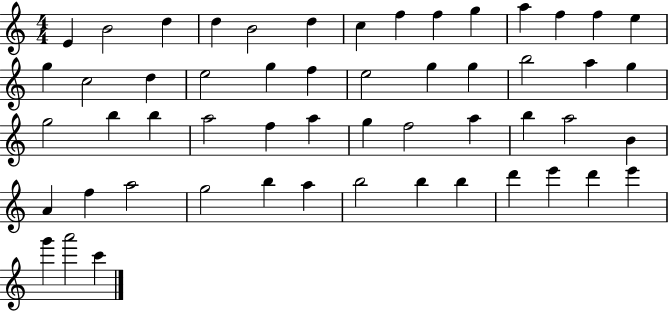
{
  \clef treble
  \numericTimeSignature
  \time 4/4
  \key c \major
  e'4 b'2 d''4 | d''4 b'2 d''4 | c''4 f''4 f''4 g''4 | a''4 f''4 f''4 e''4 | \break g''4 c''2 d''4 | e''2 g''4 f''4 | e''2 g''4 g''4 | b''2 a''4 g''4 | \break g''2 b''4 b''4 | a''2 f''4 a''4 | g''4 f''2 a''4 | b''4 a''2 b'4 | \break a'4 f''4 a''2 | g''2 b''4 a''4 | b''2 b''4 b''4 | d'''4 e'''4 d'''4 e'''4 | \break g'''4 a'''2 c'''4 | \bar "|."
}